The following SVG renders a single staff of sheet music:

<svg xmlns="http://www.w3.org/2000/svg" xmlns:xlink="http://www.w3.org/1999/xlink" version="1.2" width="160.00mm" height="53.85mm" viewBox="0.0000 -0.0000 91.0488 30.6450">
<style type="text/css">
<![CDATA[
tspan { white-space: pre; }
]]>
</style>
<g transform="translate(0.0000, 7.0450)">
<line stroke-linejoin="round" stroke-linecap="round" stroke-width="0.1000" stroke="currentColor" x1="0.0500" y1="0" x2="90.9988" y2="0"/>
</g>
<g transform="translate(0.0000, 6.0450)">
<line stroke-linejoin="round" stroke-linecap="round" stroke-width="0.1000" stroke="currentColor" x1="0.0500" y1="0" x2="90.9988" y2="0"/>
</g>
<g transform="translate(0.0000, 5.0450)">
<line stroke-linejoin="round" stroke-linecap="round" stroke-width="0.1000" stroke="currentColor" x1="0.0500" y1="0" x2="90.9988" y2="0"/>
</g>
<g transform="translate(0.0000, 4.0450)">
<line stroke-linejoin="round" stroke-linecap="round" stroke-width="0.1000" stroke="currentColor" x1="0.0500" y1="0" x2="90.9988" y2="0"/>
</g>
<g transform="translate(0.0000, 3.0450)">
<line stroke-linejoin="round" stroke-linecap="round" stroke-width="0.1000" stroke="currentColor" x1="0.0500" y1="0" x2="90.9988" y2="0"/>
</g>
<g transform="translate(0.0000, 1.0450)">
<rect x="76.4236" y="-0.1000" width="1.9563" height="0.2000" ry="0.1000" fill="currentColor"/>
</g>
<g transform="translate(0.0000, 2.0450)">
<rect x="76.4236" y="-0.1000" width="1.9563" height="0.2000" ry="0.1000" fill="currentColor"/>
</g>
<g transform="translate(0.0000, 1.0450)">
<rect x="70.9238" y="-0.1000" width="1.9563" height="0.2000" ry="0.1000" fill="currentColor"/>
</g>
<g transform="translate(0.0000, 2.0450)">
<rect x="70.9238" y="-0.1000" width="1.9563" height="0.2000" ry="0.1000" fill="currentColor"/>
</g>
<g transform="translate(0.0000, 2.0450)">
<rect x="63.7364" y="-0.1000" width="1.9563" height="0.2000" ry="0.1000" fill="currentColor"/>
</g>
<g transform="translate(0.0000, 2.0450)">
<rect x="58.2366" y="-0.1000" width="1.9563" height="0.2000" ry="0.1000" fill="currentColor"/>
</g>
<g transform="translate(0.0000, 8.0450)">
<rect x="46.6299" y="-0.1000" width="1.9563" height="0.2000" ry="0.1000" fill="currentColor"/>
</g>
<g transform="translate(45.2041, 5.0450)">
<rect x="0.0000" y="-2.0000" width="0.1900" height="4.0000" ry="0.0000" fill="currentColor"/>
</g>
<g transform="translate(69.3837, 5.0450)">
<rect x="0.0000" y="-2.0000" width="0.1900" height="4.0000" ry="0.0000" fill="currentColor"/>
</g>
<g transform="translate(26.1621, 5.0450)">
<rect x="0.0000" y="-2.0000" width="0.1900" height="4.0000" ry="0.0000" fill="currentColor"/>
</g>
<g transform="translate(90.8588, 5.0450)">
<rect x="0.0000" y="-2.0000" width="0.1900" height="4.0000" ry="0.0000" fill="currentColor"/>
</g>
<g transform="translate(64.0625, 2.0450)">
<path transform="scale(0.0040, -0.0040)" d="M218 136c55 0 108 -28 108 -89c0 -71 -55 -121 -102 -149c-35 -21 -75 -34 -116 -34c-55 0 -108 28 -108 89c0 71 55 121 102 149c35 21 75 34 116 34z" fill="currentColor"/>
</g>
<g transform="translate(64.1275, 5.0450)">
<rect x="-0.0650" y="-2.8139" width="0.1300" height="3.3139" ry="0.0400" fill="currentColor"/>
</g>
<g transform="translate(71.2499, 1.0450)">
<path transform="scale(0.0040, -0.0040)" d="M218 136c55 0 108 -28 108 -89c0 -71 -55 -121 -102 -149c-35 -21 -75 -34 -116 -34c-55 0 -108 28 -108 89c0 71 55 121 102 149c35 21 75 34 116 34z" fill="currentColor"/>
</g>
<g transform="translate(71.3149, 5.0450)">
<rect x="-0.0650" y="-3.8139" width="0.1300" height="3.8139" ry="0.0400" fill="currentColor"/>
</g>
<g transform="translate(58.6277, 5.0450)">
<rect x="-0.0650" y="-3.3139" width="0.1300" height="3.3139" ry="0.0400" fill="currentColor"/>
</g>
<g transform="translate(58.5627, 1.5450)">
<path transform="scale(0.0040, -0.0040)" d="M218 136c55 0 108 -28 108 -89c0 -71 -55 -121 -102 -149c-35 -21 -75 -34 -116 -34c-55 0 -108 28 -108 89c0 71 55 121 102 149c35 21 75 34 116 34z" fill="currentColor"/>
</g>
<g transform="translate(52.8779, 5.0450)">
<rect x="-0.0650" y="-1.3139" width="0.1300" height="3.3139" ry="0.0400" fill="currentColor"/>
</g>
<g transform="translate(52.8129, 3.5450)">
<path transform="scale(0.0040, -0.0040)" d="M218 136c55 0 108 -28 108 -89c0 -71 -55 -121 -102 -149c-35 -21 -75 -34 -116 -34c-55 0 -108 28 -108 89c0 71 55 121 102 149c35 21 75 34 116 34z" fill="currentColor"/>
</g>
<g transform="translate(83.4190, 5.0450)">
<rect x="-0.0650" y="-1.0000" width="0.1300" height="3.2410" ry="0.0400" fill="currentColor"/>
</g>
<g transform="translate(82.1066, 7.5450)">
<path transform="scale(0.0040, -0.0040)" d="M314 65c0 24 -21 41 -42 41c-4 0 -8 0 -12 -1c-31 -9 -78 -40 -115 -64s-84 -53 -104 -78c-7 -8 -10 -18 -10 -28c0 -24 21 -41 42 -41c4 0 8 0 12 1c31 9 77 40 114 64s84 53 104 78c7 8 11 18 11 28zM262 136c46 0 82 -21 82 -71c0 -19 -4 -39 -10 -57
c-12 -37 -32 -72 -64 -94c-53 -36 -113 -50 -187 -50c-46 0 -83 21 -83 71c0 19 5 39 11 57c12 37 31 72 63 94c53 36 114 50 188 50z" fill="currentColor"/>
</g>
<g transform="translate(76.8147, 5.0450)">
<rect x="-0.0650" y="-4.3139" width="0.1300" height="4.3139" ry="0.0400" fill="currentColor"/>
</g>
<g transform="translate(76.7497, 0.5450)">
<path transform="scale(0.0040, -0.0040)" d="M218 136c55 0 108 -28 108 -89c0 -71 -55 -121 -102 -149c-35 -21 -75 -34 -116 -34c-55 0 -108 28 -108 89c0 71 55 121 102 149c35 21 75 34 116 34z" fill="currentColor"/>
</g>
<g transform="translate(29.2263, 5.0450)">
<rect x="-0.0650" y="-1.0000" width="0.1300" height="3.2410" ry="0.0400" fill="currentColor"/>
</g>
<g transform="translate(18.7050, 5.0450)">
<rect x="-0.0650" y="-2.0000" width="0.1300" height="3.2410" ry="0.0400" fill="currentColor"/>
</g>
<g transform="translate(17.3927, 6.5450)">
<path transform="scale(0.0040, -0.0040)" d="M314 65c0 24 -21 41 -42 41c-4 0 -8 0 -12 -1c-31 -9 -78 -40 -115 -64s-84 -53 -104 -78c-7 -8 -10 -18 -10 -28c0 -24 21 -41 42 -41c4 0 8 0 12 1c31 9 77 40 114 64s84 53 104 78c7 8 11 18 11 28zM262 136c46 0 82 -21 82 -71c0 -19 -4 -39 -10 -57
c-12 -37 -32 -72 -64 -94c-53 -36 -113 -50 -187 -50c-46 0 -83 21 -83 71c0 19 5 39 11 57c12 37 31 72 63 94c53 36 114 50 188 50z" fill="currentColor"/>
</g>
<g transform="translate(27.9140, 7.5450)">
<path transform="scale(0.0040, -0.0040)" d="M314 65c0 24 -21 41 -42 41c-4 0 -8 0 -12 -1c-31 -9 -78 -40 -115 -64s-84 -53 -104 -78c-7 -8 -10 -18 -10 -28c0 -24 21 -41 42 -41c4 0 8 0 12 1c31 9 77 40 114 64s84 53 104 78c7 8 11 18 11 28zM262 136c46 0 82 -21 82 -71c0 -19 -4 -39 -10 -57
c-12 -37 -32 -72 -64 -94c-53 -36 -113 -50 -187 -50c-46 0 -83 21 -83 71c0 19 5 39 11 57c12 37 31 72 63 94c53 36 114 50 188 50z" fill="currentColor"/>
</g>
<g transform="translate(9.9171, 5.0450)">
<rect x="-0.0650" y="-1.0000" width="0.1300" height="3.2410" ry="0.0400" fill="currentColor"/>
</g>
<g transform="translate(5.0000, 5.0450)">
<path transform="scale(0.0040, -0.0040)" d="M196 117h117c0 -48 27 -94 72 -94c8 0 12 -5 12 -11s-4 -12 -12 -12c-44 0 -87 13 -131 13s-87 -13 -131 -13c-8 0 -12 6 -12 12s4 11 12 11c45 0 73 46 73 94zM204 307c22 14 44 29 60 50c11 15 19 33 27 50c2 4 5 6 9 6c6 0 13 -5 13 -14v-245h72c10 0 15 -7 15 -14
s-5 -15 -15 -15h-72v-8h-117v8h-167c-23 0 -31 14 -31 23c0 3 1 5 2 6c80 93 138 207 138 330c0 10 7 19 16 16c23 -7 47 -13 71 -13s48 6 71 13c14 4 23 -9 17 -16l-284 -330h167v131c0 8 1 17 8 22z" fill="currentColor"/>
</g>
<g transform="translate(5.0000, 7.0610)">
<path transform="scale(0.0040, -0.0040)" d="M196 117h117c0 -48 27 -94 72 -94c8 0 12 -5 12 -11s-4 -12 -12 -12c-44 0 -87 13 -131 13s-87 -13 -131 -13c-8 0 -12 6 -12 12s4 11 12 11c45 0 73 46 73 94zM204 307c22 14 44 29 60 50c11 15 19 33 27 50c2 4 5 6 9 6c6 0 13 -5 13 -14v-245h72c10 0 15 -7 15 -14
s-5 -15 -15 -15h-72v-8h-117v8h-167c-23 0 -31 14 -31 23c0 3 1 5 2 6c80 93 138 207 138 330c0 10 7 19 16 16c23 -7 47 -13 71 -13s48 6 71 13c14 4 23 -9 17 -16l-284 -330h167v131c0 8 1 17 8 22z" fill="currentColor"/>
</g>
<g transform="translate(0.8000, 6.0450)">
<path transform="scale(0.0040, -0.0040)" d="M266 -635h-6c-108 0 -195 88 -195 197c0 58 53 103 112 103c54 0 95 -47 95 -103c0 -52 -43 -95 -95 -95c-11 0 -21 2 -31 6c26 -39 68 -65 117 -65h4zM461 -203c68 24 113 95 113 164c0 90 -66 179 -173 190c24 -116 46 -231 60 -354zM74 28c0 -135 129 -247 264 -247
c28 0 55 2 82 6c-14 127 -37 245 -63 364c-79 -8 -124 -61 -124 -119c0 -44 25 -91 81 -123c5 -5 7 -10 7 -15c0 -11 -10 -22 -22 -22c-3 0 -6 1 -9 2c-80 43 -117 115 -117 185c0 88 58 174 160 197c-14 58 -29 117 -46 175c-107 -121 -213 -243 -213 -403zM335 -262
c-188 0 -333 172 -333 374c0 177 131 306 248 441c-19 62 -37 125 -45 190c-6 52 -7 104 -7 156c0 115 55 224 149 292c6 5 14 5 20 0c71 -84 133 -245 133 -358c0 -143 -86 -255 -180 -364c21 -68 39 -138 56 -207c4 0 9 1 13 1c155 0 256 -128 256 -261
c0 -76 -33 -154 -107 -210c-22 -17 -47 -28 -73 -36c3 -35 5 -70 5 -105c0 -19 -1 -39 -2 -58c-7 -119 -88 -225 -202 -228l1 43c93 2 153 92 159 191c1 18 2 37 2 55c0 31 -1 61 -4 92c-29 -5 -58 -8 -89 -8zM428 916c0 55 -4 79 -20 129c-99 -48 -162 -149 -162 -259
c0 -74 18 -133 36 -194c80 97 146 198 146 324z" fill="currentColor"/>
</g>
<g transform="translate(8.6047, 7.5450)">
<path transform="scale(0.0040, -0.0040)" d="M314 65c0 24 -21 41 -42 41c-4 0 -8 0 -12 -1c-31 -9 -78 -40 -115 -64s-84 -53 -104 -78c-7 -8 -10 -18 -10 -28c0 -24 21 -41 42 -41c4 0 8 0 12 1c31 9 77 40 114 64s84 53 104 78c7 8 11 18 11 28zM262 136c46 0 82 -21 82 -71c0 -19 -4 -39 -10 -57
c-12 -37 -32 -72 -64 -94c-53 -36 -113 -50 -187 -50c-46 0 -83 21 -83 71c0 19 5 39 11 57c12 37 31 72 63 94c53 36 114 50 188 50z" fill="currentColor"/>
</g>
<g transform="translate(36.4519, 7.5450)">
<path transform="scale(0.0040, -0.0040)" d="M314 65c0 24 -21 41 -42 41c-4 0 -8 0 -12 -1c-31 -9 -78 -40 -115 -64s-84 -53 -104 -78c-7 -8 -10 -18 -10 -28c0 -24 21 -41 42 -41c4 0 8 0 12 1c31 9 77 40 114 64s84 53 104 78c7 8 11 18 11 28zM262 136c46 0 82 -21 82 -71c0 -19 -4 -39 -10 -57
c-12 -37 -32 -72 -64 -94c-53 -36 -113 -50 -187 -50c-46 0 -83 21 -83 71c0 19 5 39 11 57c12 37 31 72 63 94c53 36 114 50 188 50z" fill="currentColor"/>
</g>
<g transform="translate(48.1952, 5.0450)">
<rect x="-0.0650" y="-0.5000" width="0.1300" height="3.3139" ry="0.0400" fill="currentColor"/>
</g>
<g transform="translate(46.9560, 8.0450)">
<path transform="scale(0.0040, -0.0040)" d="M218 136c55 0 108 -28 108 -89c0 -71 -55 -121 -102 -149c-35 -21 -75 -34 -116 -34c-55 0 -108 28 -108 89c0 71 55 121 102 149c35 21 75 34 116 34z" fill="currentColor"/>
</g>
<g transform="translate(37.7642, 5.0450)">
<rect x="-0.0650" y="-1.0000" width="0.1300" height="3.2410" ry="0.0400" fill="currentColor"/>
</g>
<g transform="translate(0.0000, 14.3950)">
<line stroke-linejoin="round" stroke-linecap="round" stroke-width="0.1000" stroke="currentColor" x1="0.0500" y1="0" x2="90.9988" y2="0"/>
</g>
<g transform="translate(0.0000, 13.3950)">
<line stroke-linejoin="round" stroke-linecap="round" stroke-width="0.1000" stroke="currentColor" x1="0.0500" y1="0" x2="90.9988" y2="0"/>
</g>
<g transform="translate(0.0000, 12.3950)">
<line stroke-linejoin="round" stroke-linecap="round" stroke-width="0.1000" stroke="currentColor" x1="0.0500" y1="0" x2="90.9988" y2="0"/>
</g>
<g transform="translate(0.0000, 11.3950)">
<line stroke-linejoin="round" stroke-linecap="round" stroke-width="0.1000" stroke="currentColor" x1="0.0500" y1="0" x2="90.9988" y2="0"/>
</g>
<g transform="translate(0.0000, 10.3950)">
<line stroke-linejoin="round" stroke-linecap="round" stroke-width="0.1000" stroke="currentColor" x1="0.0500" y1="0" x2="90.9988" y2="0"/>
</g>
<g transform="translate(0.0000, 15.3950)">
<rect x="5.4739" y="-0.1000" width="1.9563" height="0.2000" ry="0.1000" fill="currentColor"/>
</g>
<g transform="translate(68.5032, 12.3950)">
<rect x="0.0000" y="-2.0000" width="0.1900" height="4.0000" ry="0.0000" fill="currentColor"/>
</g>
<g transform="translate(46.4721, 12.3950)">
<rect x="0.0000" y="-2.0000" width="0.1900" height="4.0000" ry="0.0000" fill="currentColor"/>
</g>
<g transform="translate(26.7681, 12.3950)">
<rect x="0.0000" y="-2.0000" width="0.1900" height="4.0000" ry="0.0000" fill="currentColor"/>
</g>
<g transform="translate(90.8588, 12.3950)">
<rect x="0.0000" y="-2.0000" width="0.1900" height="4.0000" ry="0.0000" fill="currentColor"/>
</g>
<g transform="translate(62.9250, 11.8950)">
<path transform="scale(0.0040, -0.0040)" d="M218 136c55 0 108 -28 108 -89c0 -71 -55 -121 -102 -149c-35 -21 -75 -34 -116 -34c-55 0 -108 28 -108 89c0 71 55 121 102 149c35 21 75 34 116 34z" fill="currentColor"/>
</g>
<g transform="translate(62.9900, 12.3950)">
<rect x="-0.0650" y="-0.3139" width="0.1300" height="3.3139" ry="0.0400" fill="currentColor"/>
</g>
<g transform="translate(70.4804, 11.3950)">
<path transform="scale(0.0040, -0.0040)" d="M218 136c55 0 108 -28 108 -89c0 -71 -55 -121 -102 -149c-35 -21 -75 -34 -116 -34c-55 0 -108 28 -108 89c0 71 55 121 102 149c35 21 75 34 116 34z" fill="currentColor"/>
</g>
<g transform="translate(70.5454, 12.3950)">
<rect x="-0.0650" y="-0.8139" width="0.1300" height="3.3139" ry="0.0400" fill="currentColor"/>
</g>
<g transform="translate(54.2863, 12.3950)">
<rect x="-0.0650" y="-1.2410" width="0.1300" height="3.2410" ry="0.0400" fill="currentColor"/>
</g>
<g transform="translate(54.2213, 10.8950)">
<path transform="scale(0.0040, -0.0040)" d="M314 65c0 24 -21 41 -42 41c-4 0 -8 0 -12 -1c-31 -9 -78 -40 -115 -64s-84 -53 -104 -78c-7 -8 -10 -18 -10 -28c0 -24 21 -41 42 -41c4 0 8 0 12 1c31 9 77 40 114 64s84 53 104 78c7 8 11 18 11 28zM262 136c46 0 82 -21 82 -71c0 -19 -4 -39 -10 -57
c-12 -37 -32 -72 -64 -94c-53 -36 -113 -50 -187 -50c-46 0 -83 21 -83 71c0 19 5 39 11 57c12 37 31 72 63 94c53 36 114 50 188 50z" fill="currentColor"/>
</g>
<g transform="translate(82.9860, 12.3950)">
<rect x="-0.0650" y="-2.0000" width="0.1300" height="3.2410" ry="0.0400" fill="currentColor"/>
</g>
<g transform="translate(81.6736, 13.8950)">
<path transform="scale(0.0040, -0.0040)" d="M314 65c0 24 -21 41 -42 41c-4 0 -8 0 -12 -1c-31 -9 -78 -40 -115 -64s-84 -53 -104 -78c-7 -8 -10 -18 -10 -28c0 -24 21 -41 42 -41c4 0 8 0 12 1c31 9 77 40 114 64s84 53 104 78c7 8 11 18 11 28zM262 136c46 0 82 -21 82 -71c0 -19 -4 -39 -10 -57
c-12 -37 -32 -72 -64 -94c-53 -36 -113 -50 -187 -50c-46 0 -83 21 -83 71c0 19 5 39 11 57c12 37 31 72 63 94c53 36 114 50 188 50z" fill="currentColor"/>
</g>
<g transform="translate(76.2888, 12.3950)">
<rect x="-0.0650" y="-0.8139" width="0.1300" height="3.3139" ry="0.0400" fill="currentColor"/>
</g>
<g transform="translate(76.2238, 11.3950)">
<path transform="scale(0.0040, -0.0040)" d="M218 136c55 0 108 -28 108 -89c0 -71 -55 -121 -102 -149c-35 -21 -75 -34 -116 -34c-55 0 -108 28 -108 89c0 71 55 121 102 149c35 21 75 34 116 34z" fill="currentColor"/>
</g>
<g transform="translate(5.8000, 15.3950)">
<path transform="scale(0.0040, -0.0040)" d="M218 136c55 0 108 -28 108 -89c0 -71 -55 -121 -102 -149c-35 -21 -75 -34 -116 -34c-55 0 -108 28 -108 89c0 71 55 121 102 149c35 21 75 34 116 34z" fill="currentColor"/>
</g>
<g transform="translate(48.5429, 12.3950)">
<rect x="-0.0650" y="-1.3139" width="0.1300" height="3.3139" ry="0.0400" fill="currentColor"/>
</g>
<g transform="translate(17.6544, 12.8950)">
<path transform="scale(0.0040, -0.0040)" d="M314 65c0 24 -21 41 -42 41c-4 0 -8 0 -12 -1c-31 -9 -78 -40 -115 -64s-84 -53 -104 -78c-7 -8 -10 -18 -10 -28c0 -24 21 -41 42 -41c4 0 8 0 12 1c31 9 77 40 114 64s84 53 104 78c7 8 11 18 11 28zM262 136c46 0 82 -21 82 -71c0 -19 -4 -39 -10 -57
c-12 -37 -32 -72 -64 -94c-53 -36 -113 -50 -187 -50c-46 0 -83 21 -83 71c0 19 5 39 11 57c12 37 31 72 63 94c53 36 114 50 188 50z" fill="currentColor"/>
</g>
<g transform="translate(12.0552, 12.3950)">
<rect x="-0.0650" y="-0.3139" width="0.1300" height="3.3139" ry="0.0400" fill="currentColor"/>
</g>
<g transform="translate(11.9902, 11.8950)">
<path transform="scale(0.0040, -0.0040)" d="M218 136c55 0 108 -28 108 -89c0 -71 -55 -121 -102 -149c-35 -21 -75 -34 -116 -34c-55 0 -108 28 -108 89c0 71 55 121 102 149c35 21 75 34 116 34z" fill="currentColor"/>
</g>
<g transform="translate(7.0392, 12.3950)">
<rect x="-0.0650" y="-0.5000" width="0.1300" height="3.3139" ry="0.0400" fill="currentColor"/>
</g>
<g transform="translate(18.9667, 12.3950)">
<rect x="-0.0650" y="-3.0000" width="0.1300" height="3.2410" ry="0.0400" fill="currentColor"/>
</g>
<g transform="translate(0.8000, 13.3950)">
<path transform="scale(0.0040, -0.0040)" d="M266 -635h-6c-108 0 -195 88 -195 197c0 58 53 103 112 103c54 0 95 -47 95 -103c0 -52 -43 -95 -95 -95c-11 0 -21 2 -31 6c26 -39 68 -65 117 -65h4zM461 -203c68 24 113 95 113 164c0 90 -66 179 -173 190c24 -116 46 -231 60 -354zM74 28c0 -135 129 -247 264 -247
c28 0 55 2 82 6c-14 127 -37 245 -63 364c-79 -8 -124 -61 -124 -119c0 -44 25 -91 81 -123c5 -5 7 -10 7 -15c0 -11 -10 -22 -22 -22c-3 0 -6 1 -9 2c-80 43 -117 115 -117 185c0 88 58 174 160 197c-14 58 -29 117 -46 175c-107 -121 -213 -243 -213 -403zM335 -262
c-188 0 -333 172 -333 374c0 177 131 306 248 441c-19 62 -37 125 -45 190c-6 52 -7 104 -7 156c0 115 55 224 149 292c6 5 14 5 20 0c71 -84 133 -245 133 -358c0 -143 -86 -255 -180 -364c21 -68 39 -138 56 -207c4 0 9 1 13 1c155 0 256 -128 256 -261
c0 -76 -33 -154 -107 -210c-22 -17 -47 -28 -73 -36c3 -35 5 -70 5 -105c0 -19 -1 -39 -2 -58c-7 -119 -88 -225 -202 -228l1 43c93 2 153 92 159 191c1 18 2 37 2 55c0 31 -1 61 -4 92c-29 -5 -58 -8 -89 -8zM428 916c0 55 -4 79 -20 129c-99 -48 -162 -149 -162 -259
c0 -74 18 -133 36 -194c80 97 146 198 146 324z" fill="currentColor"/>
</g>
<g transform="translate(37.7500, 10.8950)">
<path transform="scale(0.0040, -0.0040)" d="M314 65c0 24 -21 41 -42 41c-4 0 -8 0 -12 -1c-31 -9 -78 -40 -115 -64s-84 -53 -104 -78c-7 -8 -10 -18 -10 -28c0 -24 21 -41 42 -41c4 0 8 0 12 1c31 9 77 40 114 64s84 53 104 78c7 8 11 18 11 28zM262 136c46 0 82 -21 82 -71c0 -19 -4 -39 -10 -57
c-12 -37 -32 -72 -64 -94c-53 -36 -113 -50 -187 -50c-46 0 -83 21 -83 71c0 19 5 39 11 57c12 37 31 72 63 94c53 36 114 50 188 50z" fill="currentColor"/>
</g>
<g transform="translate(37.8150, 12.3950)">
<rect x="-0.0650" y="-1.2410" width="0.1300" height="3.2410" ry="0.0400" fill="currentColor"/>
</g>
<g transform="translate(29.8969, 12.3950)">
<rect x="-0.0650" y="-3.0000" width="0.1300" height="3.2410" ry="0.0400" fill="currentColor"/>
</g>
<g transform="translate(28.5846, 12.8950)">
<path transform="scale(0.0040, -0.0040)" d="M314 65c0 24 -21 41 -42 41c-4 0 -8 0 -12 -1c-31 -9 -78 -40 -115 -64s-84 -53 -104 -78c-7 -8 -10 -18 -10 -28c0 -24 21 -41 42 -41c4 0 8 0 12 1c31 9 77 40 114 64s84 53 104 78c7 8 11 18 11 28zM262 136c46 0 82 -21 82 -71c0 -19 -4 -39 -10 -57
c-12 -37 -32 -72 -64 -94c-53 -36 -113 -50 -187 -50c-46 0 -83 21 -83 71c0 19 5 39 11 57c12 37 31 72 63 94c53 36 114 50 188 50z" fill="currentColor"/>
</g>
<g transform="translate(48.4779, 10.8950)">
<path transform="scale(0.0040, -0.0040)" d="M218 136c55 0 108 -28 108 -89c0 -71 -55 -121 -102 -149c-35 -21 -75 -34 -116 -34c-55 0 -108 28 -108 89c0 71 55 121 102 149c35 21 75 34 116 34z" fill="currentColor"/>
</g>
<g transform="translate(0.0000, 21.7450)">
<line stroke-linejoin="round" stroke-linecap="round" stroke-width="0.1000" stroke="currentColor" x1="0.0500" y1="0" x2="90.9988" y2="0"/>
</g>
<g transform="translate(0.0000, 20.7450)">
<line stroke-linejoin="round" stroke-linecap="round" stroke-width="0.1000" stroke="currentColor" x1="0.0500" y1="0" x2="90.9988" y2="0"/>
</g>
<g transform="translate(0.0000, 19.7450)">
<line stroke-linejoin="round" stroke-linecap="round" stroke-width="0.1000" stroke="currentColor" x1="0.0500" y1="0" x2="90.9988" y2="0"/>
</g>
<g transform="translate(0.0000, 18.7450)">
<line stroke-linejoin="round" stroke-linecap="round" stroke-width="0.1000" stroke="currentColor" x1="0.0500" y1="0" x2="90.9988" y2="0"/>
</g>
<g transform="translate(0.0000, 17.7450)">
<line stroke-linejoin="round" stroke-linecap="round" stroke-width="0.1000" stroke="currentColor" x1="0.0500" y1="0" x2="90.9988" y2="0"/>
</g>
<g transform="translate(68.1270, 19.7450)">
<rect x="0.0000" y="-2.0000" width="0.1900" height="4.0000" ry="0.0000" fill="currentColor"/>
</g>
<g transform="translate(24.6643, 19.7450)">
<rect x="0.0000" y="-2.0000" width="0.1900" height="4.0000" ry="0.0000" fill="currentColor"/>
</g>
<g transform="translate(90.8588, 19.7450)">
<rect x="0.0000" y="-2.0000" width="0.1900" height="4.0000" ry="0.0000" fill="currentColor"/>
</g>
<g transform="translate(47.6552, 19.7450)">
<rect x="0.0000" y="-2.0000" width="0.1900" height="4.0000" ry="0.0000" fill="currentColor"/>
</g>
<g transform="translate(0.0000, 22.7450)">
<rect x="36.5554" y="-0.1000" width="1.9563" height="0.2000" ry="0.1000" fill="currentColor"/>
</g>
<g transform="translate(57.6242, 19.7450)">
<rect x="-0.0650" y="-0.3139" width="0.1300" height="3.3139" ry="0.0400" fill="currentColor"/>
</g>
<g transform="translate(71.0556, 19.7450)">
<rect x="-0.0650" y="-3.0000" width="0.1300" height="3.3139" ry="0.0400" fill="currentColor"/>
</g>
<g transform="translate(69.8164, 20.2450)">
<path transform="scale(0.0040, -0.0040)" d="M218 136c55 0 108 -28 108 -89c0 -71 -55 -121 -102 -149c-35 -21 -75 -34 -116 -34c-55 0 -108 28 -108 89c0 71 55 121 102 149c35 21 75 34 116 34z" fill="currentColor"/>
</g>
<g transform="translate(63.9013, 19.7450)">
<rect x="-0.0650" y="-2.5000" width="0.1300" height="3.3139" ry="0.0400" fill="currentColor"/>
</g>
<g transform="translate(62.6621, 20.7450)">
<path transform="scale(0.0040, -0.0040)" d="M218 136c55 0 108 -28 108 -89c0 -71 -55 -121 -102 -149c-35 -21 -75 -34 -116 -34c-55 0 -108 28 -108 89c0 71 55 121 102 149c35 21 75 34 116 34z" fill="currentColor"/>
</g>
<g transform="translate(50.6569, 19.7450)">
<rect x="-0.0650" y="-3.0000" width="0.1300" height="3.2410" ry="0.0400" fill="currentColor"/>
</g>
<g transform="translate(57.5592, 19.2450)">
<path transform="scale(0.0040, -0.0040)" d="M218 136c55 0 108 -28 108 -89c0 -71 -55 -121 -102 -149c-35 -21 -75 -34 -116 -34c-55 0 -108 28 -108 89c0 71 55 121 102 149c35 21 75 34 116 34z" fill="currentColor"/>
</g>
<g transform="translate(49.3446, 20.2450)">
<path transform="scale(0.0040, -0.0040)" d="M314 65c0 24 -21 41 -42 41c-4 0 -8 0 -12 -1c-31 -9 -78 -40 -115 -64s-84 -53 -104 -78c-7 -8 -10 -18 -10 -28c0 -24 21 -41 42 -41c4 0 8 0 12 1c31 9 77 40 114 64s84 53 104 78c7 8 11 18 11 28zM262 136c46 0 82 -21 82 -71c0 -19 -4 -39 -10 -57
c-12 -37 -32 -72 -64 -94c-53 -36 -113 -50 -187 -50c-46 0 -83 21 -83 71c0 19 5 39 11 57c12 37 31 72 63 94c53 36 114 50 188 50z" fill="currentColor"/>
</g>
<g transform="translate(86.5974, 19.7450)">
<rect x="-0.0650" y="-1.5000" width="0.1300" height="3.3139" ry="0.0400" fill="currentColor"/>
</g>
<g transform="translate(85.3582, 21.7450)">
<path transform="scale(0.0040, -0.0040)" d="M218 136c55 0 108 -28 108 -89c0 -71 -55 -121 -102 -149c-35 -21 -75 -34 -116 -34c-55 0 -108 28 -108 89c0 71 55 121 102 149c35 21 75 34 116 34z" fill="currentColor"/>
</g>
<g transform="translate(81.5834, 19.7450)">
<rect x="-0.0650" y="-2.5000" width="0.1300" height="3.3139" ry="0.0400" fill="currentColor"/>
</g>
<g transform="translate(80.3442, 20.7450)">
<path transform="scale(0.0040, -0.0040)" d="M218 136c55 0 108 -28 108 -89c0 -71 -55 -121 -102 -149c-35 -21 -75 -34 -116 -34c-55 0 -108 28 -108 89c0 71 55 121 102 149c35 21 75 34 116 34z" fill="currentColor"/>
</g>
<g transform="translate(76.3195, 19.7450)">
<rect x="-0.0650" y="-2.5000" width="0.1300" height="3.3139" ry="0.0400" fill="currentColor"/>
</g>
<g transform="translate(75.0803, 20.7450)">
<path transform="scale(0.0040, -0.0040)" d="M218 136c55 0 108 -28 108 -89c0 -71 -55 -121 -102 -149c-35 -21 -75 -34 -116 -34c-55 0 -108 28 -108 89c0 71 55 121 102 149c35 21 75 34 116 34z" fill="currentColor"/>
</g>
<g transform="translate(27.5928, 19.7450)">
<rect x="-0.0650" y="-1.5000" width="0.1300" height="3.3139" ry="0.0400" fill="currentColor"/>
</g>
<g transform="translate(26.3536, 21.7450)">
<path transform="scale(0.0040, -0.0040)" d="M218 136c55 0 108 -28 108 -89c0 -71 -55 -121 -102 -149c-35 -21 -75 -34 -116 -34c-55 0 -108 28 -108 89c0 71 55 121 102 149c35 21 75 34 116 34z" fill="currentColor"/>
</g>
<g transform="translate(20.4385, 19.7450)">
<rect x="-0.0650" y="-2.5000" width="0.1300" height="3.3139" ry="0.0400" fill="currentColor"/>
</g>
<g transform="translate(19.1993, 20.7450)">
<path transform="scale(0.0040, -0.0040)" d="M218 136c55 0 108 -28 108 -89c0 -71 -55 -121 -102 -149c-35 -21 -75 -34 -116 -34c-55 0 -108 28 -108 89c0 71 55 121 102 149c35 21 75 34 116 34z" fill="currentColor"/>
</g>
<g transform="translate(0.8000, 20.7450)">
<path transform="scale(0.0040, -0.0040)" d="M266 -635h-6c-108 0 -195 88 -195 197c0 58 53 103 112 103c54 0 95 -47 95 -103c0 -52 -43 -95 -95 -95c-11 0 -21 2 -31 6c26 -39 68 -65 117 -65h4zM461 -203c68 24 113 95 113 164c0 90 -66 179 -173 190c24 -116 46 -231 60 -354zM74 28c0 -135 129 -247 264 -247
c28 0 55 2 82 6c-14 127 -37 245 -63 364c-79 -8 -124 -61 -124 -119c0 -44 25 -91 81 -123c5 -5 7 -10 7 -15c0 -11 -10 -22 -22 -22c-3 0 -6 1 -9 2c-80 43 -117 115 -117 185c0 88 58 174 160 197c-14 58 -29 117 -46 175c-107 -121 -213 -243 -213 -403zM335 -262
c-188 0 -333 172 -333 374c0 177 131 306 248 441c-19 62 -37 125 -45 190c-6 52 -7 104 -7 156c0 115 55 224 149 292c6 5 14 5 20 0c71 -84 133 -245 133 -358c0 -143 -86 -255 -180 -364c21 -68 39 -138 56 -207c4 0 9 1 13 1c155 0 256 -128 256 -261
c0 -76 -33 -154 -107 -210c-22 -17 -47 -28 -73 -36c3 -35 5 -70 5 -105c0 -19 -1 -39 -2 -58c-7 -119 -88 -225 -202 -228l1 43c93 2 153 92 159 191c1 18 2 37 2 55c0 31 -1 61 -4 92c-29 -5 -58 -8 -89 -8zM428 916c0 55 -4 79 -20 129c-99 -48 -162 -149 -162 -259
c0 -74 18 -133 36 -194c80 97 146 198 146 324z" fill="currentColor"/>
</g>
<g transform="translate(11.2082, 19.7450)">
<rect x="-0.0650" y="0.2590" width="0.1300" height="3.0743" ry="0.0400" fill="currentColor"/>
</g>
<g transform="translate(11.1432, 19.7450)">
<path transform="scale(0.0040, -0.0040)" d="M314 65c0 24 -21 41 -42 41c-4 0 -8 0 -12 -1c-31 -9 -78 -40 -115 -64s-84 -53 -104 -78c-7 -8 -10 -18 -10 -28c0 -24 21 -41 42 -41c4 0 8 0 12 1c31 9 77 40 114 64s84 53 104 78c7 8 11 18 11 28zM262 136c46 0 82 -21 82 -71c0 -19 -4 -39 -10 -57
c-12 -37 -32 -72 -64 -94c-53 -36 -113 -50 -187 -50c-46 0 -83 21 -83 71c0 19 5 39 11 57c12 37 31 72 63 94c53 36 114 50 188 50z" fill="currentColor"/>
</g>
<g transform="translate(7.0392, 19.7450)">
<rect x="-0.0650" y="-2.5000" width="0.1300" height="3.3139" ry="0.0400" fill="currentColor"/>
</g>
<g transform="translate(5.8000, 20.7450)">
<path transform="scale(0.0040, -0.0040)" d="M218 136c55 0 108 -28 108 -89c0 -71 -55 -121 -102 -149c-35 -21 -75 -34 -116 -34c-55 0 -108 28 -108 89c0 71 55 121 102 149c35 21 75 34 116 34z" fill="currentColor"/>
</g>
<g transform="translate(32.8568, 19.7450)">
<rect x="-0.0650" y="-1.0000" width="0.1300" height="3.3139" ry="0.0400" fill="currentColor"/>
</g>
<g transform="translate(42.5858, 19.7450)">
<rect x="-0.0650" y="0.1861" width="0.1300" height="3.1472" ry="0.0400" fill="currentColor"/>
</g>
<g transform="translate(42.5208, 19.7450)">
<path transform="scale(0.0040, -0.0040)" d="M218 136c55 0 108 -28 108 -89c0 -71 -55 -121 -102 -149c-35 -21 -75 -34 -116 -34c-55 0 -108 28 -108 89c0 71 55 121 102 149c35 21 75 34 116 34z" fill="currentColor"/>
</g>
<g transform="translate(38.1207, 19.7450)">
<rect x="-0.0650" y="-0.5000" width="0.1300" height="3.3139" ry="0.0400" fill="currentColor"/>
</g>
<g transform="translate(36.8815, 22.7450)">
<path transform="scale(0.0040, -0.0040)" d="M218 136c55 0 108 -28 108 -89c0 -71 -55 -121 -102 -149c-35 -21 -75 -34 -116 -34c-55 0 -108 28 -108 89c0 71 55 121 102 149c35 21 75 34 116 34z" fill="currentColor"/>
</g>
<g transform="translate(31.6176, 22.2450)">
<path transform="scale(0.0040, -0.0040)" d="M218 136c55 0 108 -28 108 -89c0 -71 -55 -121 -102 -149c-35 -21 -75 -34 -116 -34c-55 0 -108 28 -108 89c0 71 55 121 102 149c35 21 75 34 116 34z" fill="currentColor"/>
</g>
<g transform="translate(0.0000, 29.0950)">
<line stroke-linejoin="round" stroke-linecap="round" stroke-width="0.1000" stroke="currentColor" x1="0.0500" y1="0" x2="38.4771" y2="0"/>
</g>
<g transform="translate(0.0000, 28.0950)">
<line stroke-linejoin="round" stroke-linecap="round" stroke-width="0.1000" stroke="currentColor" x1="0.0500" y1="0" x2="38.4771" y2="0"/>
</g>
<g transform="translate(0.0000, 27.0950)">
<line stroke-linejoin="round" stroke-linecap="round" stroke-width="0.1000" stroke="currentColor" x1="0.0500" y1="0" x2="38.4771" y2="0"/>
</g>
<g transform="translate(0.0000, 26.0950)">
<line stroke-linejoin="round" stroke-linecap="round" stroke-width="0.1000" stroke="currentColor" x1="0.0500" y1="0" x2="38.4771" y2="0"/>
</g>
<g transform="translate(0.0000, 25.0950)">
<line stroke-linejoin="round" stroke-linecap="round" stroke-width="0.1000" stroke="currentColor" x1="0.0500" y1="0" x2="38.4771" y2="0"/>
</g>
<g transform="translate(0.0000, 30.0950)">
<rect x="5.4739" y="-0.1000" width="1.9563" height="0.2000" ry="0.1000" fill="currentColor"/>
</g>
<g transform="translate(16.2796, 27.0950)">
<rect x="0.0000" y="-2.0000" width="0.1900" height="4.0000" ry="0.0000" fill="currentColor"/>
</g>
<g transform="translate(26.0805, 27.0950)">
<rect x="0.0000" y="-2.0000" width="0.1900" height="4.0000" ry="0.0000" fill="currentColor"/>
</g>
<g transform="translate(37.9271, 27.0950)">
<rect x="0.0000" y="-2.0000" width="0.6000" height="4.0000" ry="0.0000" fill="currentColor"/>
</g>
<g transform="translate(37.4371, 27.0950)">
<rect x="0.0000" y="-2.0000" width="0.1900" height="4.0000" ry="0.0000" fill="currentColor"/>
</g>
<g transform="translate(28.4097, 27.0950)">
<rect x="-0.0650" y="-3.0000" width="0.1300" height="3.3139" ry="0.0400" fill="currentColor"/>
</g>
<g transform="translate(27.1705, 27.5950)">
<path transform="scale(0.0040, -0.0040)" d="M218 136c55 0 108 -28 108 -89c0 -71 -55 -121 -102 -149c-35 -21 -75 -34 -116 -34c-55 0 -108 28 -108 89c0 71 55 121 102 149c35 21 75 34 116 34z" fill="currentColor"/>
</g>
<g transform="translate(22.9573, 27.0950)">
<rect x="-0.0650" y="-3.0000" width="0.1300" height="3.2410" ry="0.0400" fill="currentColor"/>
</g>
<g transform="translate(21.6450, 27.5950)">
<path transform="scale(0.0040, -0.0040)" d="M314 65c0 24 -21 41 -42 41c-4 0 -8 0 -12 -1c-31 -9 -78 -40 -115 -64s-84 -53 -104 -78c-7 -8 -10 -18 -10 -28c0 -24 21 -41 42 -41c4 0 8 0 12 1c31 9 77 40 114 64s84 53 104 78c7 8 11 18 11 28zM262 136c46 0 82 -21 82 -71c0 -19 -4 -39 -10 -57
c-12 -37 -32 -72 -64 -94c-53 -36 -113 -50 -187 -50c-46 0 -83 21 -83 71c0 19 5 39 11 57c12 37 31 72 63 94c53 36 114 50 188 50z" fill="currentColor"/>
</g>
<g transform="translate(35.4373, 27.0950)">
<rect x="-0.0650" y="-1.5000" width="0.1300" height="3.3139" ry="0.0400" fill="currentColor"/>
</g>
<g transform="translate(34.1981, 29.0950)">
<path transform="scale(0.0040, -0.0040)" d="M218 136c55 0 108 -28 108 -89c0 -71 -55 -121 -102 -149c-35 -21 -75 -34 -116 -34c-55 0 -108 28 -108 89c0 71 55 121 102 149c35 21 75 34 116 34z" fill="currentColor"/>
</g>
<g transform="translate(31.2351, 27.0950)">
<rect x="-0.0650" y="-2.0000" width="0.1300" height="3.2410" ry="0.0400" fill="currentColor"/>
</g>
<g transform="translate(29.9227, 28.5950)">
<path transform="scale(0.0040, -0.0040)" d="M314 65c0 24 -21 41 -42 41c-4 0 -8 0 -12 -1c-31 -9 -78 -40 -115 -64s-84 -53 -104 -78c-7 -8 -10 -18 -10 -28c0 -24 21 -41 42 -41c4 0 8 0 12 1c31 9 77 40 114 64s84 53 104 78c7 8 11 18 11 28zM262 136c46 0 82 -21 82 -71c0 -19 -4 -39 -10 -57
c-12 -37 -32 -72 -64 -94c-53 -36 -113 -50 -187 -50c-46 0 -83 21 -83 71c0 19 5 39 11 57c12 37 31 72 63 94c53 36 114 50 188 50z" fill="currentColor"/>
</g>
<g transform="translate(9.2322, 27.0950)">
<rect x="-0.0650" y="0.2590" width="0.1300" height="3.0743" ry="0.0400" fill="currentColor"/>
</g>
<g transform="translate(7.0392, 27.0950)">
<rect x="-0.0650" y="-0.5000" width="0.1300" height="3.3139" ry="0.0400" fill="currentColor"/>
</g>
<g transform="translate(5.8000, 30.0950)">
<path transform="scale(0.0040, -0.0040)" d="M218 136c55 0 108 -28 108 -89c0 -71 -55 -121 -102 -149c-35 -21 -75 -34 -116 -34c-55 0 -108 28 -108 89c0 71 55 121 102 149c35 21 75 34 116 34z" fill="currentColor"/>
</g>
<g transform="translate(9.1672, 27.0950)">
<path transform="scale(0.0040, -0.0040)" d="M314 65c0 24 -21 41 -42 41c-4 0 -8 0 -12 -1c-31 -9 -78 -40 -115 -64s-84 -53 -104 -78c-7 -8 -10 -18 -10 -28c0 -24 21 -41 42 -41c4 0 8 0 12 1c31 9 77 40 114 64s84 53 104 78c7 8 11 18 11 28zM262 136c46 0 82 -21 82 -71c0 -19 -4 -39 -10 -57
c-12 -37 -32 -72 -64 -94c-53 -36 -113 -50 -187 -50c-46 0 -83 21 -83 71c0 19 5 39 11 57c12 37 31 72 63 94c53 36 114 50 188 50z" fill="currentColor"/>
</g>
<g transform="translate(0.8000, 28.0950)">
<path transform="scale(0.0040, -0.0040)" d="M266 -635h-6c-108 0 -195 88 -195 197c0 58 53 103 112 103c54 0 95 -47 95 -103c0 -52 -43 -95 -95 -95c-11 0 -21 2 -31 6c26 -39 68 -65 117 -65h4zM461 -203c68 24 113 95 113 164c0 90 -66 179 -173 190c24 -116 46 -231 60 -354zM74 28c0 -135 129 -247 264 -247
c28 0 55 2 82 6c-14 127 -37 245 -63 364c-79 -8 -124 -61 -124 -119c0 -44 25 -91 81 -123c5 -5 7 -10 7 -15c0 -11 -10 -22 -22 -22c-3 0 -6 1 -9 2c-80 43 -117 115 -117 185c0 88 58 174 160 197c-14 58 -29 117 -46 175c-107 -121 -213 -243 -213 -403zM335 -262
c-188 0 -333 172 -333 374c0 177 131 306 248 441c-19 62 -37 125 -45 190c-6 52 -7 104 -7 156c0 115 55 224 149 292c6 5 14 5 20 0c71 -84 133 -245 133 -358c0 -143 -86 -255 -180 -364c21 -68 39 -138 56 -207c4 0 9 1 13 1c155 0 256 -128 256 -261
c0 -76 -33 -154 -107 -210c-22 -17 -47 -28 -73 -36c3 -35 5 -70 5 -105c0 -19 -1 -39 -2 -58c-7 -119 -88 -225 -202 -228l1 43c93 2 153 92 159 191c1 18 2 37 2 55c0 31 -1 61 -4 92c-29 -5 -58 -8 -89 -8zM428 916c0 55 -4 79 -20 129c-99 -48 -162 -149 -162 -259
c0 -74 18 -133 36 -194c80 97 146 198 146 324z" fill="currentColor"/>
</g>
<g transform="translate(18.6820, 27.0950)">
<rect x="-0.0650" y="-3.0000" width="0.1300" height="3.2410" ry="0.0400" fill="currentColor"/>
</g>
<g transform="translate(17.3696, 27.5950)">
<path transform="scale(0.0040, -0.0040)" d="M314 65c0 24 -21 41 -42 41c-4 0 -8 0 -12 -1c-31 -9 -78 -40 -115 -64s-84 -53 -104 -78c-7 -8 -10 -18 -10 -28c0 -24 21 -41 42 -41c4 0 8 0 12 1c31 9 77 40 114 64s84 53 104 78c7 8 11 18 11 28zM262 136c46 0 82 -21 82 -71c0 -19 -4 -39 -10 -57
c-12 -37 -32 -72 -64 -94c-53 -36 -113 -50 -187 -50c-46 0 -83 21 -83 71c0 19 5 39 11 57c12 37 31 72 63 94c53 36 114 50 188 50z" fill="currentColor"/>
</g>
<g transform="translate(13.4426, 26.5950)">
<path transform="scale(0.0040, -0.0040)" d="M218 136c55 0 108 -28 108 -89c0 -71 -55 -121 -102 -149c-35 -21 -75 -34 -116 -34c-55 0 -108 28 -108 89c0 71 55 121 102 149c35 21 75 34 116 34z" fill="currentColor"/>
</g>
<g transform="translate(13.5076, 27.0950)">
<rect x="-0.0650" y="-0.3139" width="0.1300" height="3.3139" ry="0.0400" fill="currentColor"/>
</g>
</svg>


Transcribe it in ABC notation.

X:1
T:
M:4/4
L:1/8
K:C
D4 F4 | D4 D4 | C2 e2 b2 a2 | c'2 d'2 D4 |
C2 c2 A4 | A4 e4 | e2 e4 c2 | d2 d2 F4 |
G2 B4 G2 | E2 D2 C2 B2 | A4 c2 G2 | A2 G2 G2 E2 |
C2 B4 c2 | A4 A4 | A2 F4 E2 |]